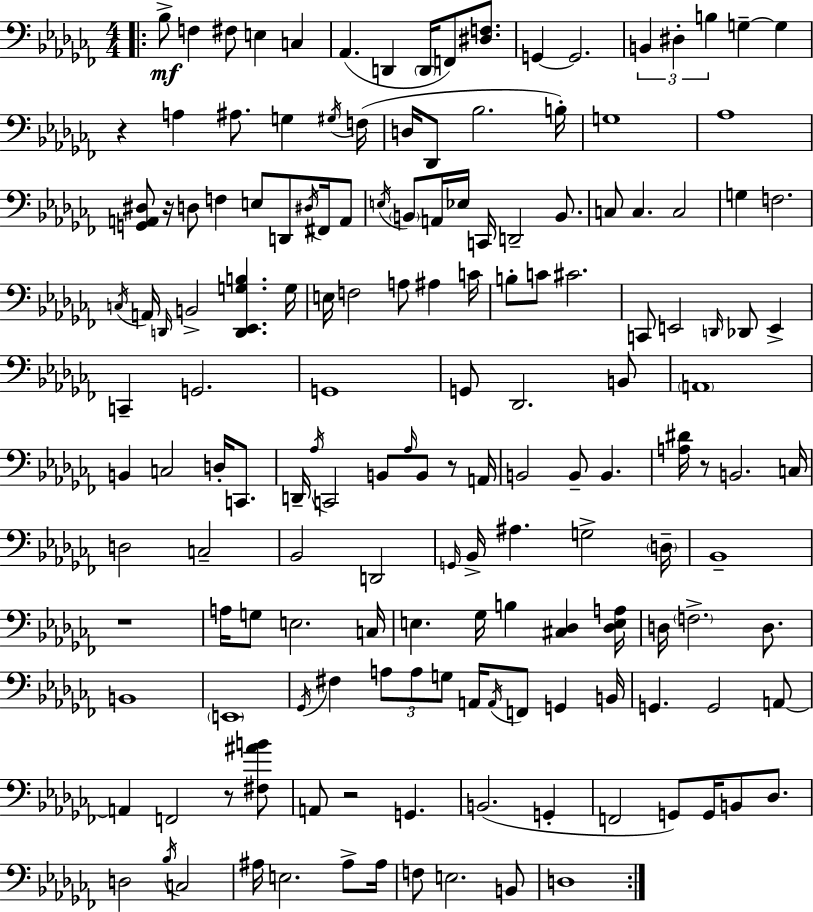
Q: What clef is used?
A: bass